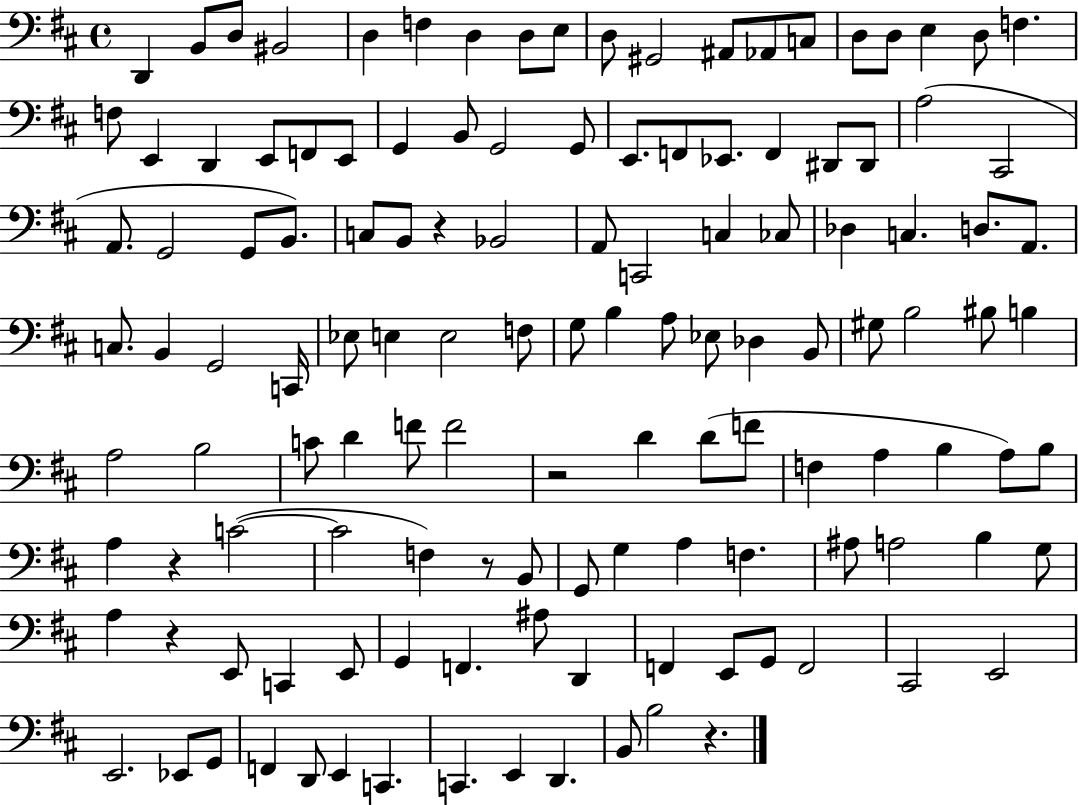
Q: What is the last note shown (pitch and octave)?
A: B3